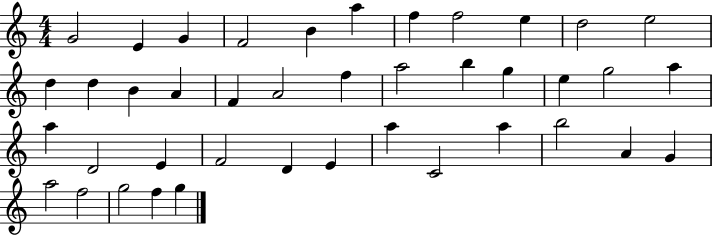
G4/h E4/q G4/q F4/h B4/q A5/q F5/q F5/h E5/q D5/h E5/h D5/q D5/q B4/q A4/q F4/q A4/h F5/q A5/h B5/q G5/q E5/q G5/h A5/q A5/q D4/h E4/q F4/h D4/q E4/q A5/q C4/h A5/q B5/h A4/q G4/q A5/h F5/h G5/h F5/q G5/q